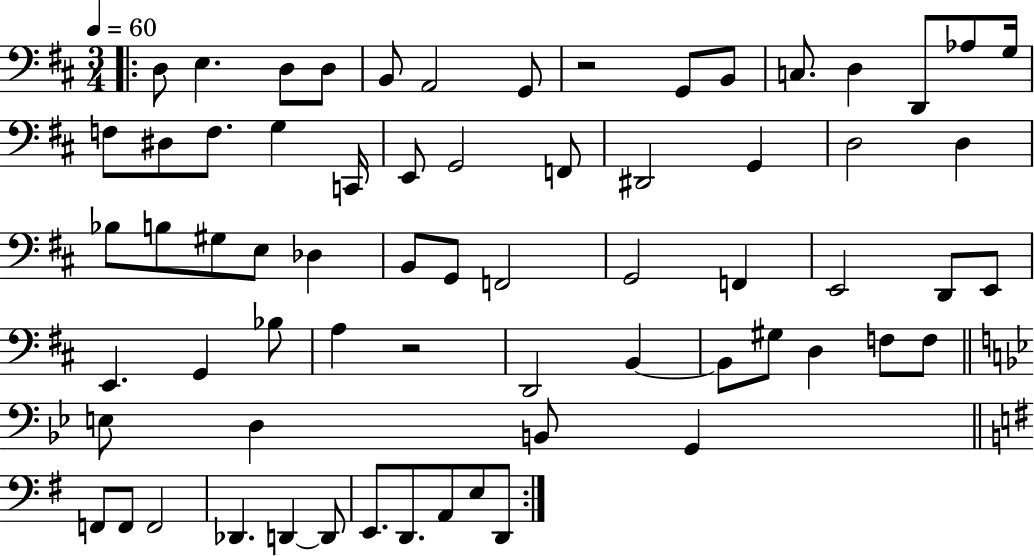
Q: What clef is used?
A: bass